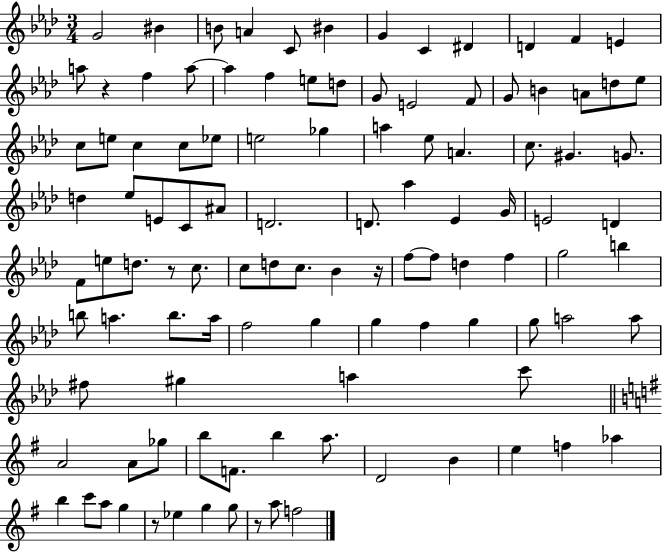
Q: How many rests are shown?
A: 5